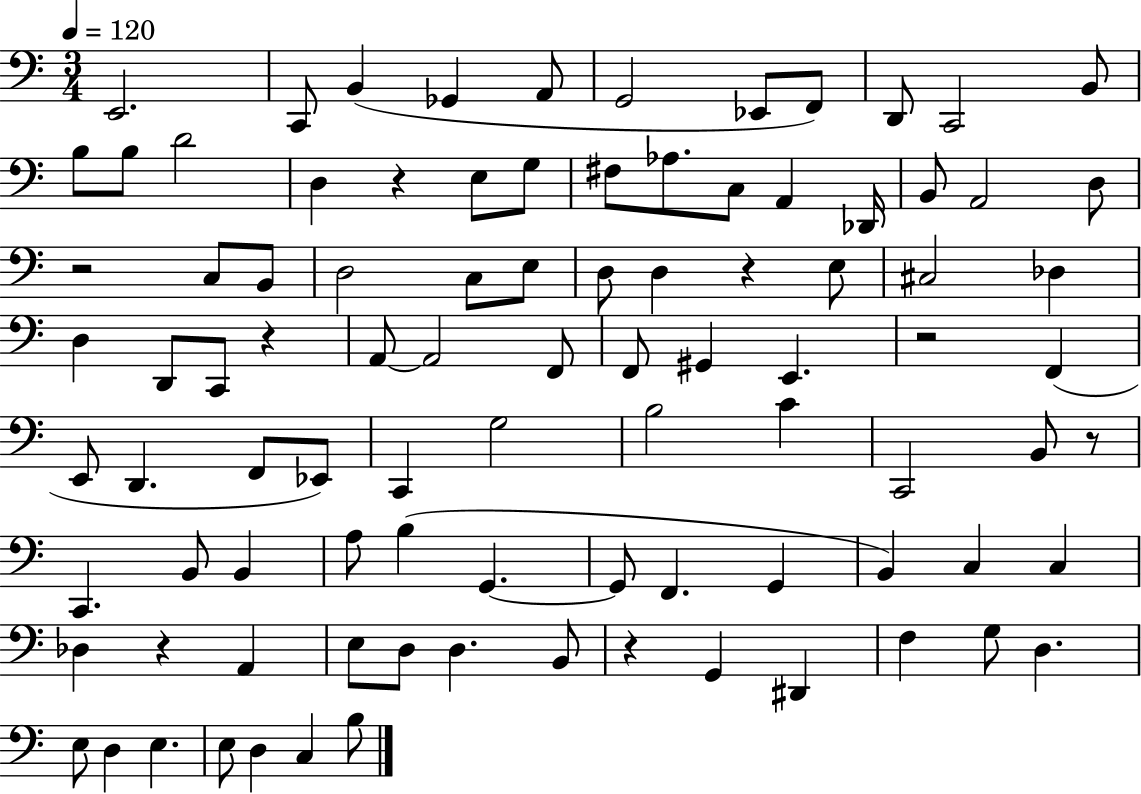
E2/h. C2/e B2/q Gb2/q A2/e G2/h Eb2/e F2/e D2/e C2/h B2/e B3/e B3/e D4/h D3/q R/q E3/e G3/e F#3/e Ab3/e. C3/e A2/q Db2/s B2/e A2/h D3/e R/h C3/e B2/e D3/h C3/e E3/e D3/e D3/q R/q E3/e C#3/h Db3/q D3/q D2/e C2/e R/q A2/e A2/h F2/e F2/e G#2/q E2/q. R/h F2/q E2/e D2/q. F2/e Eb2/e C2/q G3/h B3/h C4/q C2/h B2/e R/e C2/q. B2/e B2/q A3/e B3/q G2/q. G2/e F2/q. G2/q B2/q C3/q C3/q Db3/q R/q A2/q E3/e D3/e D3/q. B2/e R/q G2/q D#2/q F3/q G3/e D3/q. E3/e D3/q E3/q. E3/e D3/q C3/q B3/e